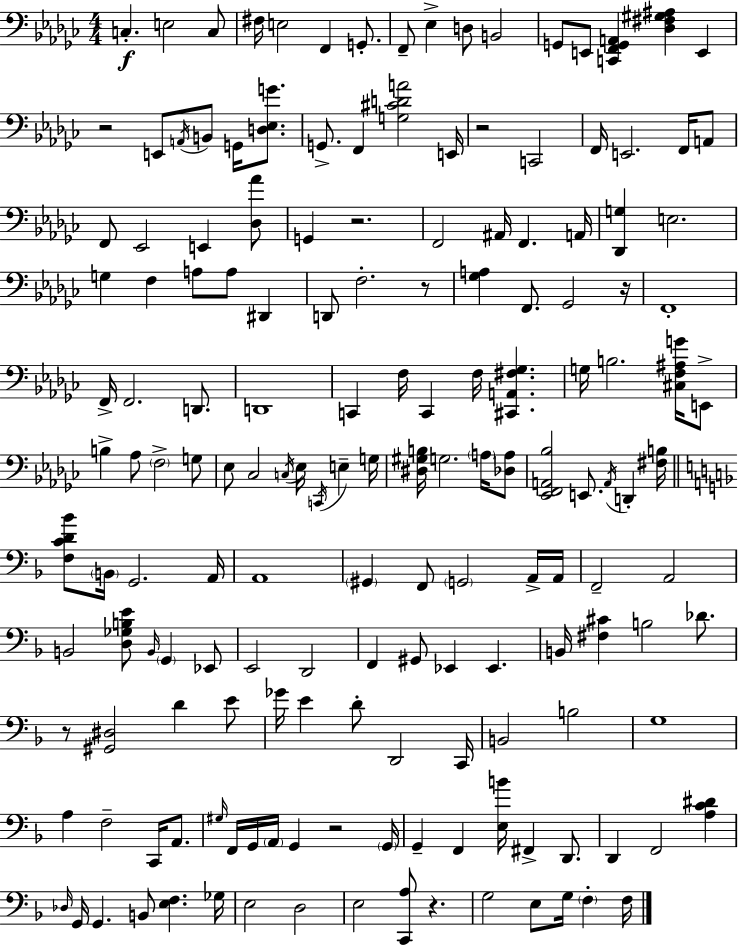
{
  \clef bass
  \numericTimeSignature
  \time 4/4
  \key ees \minor
  c4.-.\f e2 c8 | fis16 e2 f,4 g,8.-. | f,8-- ees4-> d8 b,2 | g,8 e,8 <c, f, g, a,>4 <des fis gis ais>4 e,4 | \break r2 e,8 \acciaccatura { a,16 } b,8 g,16 <d ees g'>8. | g,8.-> f,4 <g cis' d' a'>2 e,16 | r2 c,2 | f,16 e,2. f,16 a,8 | \break f,8 ees,2 e,4 <des aes'>8 | g,4 r2. | f,2 ais,16 f,4. a,16 | <des, g>4 e2. | \break g4 f4 a8 a8 dis,4 | d,8 f2.-. r8 | <ges a>4 f,8. ges,2 r16 | f,1-. | \break f,16-> f,2. d,8. | d,1 | c,4 f16 c,4 f16 <cis, a, fis ges>4. | g16 b2. <cis f ais g'>16 e,8-> | \break b4-> aes8 \parenthesize f2-> g8 | ees8 ces2 \acciaccatura { c16 } ees16 \acciaccatura { c,16 } e4-- g16 | <dis gis b>16 g2. \parenthesize a16 <des a>8 | <ees, f, a, bes>2 e,8. \acciaccatura { a,16 } d,4-. <fis b>16 | \break \bar "||" \break \key d \minor <f c' d' bes'>8 \parenthesize b,16 g,2. a,16 | a,1 | \parenthesize gis,4 f,8 \parenthesize g,2 a,16-> a,16 | f,2-- a,2 | \break b,2 <d ges b e'>8 \grace { b,16 } \parenthesize g,4 ees,8 | e,2 d,2 | f,4 gis,8 ees,4 ees,4. | b,16 <fis cis'>4 b2 des'8. | \break r8 <gis, dis>2 d'4 e'8 | ges'16 e'4 d'8-. d,2 c,16 | b,2 b2 | g1 | \break a4 f2-- c,16 a,8. | \grace { gis16 } f,16 g,16 \parenthesize a,16 g,4 r2 \parenthesize g,16 | g,4-- f,4 <e b'>16 fis,4-> d,8. | d,4 f,2 <a c' dis'>4 | \break \grace { des16 } g,16 g,4. b,8 <e f>4. ges16 | e2 d2 | e2 <c, a>8 r4. | g2 e8 g16 \parenthesize f4-. f16 | \break \bar "|."
}